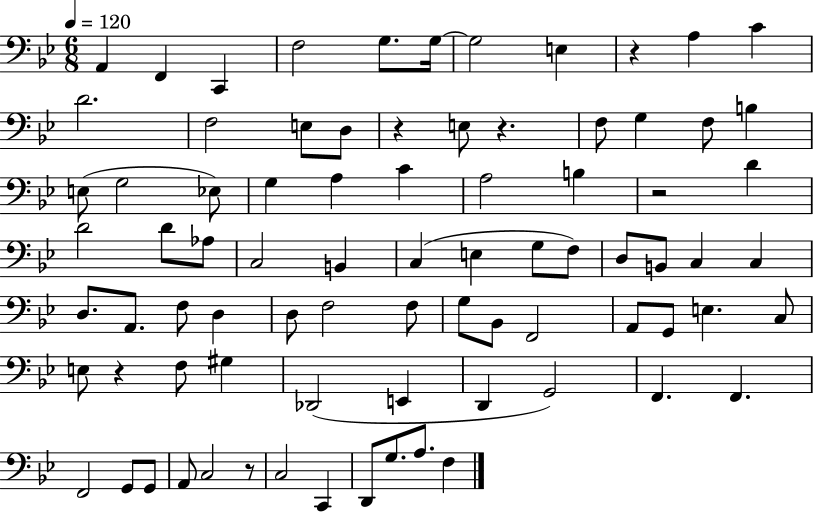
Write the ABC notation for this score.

X:1
T:
M:6/8
L:1/8
Q:1/4=120
K:Bb clef=bass
A,,2 F,,2 C,,2 | F,4 G,3/2 G,/2- | G,4 =E,2 | z2 A,2 C2 |
D6 | F,4 =E, D, | z2 =E, z3 | F, G,2 F, =B,2 |
(=E, G,4 _E,) | G,2 A,2 C2 | A,4 =B,2 | z4 D2 |
D4 D _A, | C,4 =B,,2 | (C,2 =E,2 G, F,) | D, =B,, C,2 C,2 |
D,3/2 A,,3/2 F, D,2 | D, F,4 F, | G, B,, F,,4 | A,, G,, =E,3 C, |
=E, z2 F, ^G,2 | (_D,,4 =E,,2 | D,,2 G,,4) | F,,3 F,,3 |
F,,4 G,, G,, | A,, C,4 z | C,4 C,,2 | D,, G,3/2 A,3/2 F,2 |]